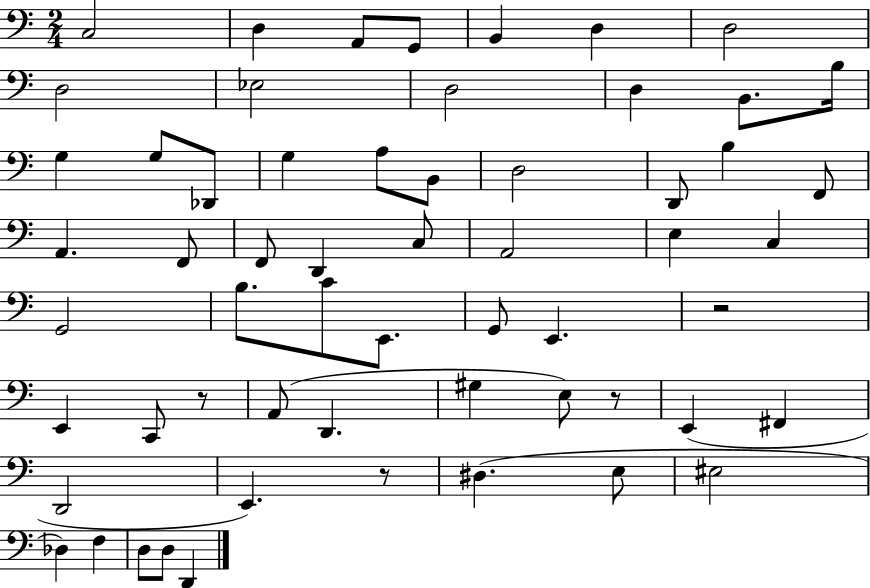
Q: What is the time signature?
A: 2/4